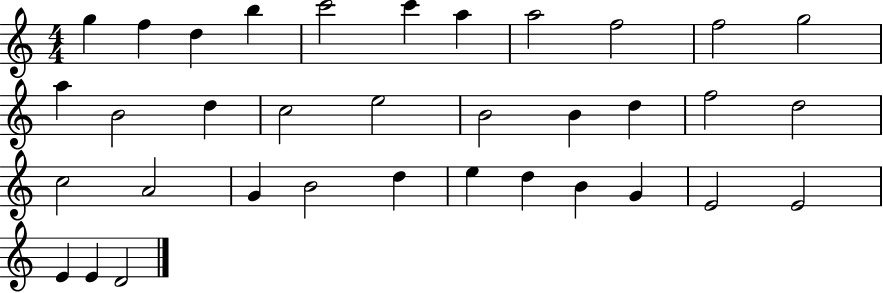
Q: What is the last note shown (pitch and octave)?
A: D4